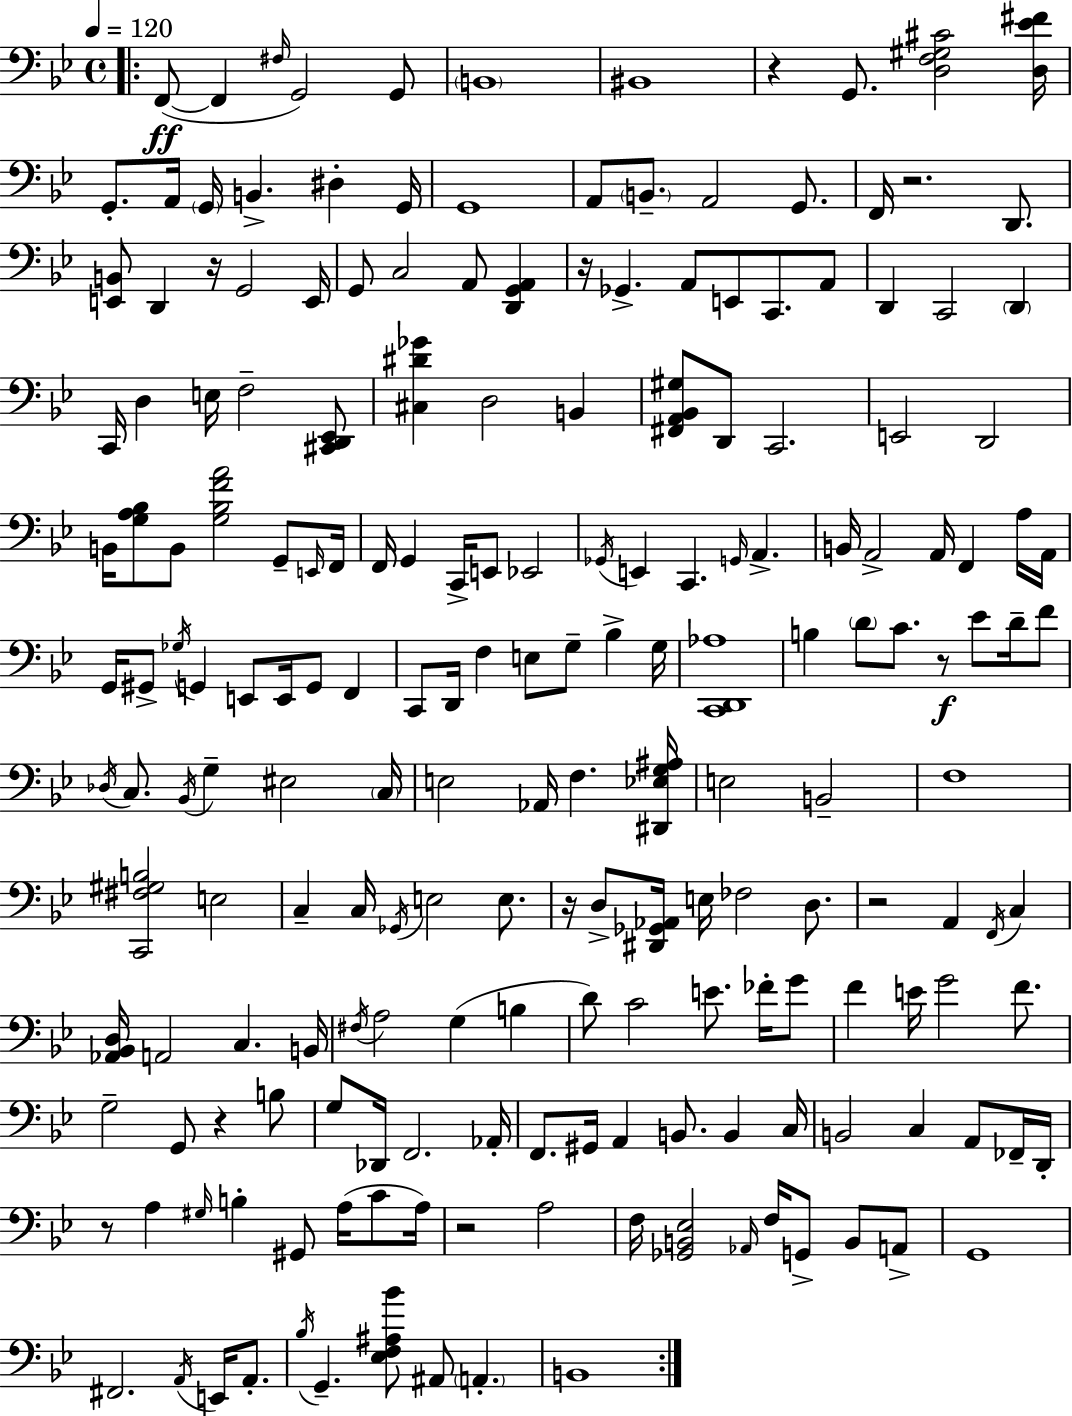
{
  \clef bass
  \time 4/4
  \defaultTimeSignature
  \key g \minor
  \tempo 4 = 120
  \repeat volta 2 { \bar ".|:" f,8~(\ff f,4 \grace { fis16 } g,2) g,8 | \parenthesize b,1 | bis,1 | r4 g,8. <d f gis cis'>2 <d ees' fis'>16 | \break g,8.-. a,16 \parenthesize g,16 b,4.-> dis4-. g,16 | g,1 | a,8 \parenthesize b,8.-- a,2 g,8. | f,16 r2. d,8. | \break <e, b,>8 d,4 r16 g,2 e,16 | g,8 c2 a,8 <d, g, a,>4 | r16 ges,4.-> a,8 e,8 c,8. a,8 | d,4 c,2 \parenthesize d,4 | \break c,16 d4 e16 f2-- <cis, d, ees,>8 | <cis dis' ges'>4 d2 b,4 | <fis, a, bes, gis>8 d,8 c,2. | e,2 d,2 | \break b,16 <g a bes>8 b,8 <g bes f' a'>2 g,8-- \grace { e,16 } f,16 | f,16 g,4 c,16-> e,8 ees,2 | \acciaccatura { ges,16 } e,4 c,4. \grace { g,16 } a,4.-> | b,16 a,2-> a,16 f,4 a16 a,16 | \break g,16 gis,8-> \acciaccatura { ges16 } g,4 e,8 e,16 g,8 f,4 | c,8 d,16 f4 e8 g8-- bes4-> g16 | <c, d, aes>1 | b4 \parenthesize d'8 c'8. r8\f ees'8 d'16-- f'8 | \break \acciaccatura { des16 } c8. \acciaccatura { bes,16 } g4-- eis2 \parenthesize c16 | e2 aes,16 f4. <dis, ees g ais>16 | e2 b,2-- | f1 | \break <c, fis gis b>2 e2 | c4-- c16 \acciaccatura { ges,16 } e2 e8. | r16 d8-> <dis, ges, aes,>16 e16 fes2 d8. | r2 a,4 \acciaccatura { f,16 } c4 | \break <aes, bes, d>16 a,2 c4. b,16 | \acciaccatura { fis16 } a2 g4( b4 | d'8) c'2 e'8. fes'16-. g'8 | f'4 e'16 g'2 f'8. | \break g2-- g,8 r4 b8 | g8 des,16 f,2. aes,16-. | f,8. gis,16 a,4 b,8. b,4 c16 | b,2 c4 a,8 fes,16-- d,16-. | \break r8 a4 \grace { gis16 } b4-. gis,8 a16( c'8 a16) | r2 a2 | f16 <ges, b, ees>2 \grace { aes,16 } f16 g,8-> b,8 a,8-> | g,1 | \break fis,2. \acciaccatura { a,16 } e,16 a,8.-. | \acciaccatura { bes16 } g,4.-- <ees f ais bes'>8 ais,8 \parenthesize a,4.-. | b,1 | }
}